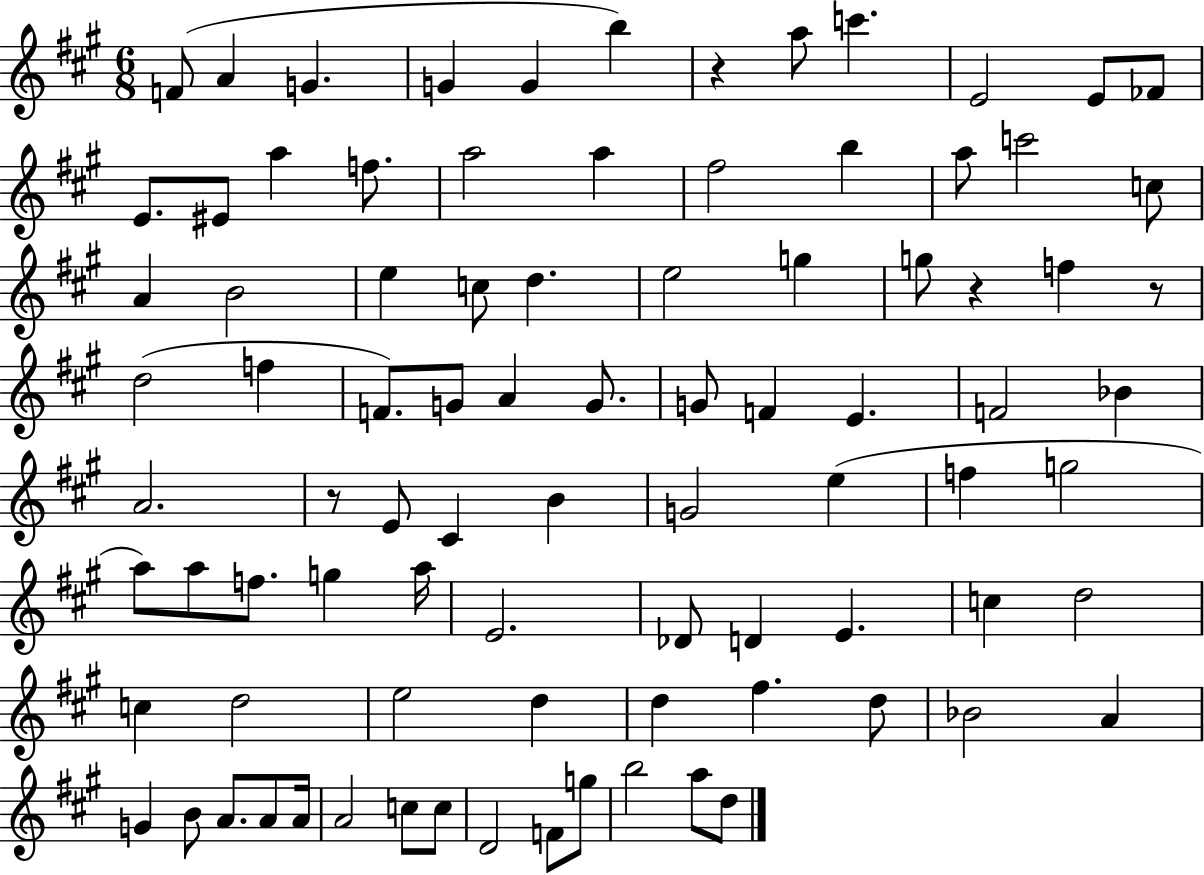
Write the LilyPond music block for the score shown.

{
  \clef treble
  \numericTimeSignature
  \time 6/8
  \key a \major
  f'8( a'4 g'4. | g'4 g'4 b''4) | r4 a''8 c'''4. | e'2 e'8 fes'8 | \break e'8. eis'8 a''4 f''8. | a''2 a''4 | fis''2 b''4 | a''8 c'''2 c''8 | \break a'4 b'2 | e''4 c''8 d''4. | e''2 g''4 | g''8 r4 f''4 r8 | \break d''2( f''4 | f'8.) g'8 a'4 g'8. | g'8 f'4 e'4. | f'2 bes'4 | \break a'2. | r8 e'8 cis'4 b'4 | g'2 e''4( | f''4 g''2 | \break a''8) a''8 f''8. g''4 a''16 | e'2. | des'8 d'4 e'4. | c''4 d''2 | \break c''4 d''2 | e''2 d''4 | d''4 fis''4. d''8 | bes'2 a'4 | \break g'4 b'8 a'8. a'8 a'16 | a'2 c''8 c''8 | d'2 f'8 g''8 | b''2 a''8 d''8 | \break \bar "|."
}